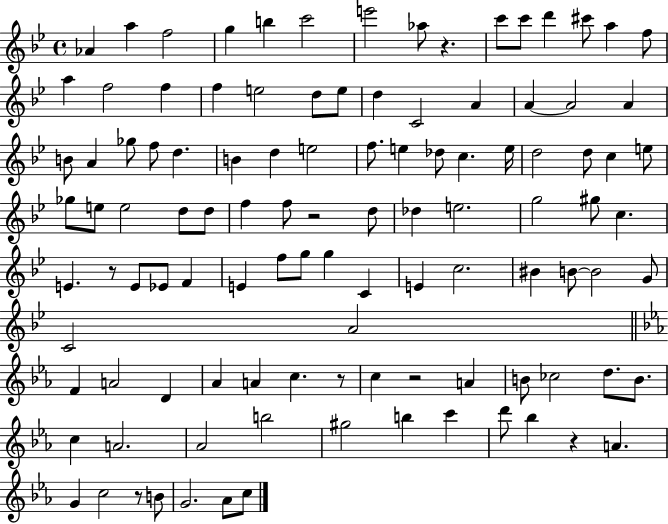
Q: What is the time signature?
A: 4/4